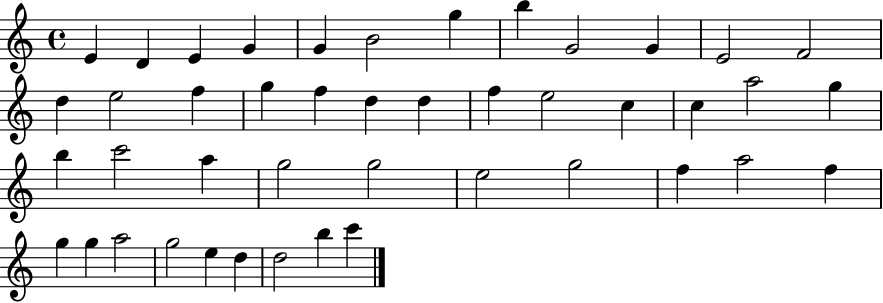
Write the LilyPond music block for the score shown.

{
  \clef treble
  \time 4/4
  \defaultTimeSignature
  \key c \major
  e'4 d'4 e'4 g'4 | g'4 b'2 g''4 | b''4 g'2 g'4 | e'2 f'2 | \break d''4 e''2 f''4 | g''4 f''4 d''4 d''4 | f''4 e''2 c''4 | c''4 a''2 g''4 | \break b''4 c'''2 a''4 | g''2 g''2 | e''2 g''2 | f''4 a''2 f''4 | \break g''4 g''4 a''2 | g''2 e''4 d''4 | d''2 b''4 c'''4 | \bar "|."
}